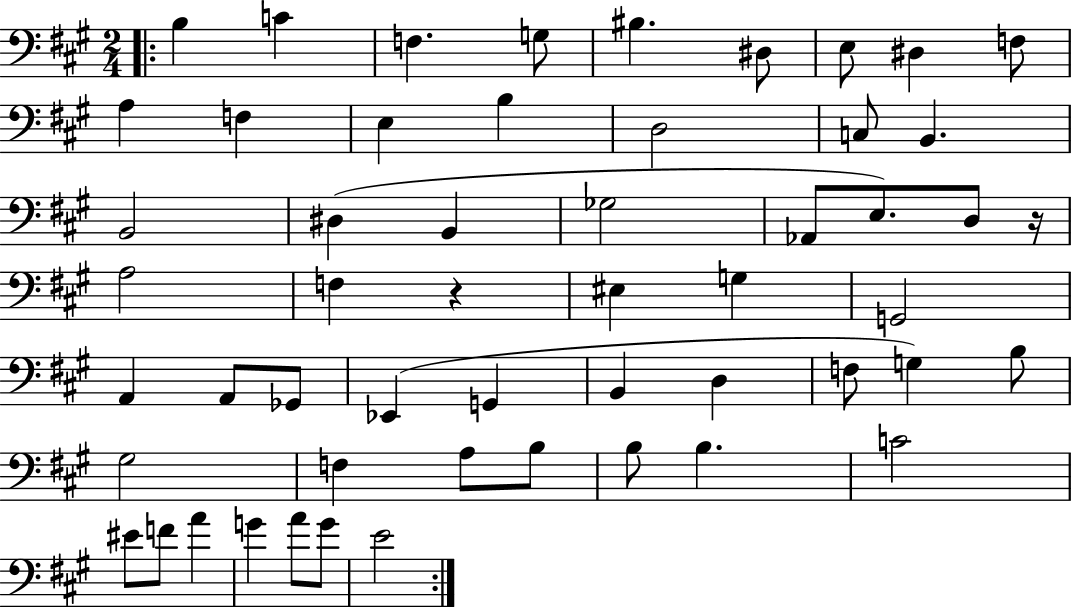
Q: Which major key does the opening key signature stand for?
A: A major